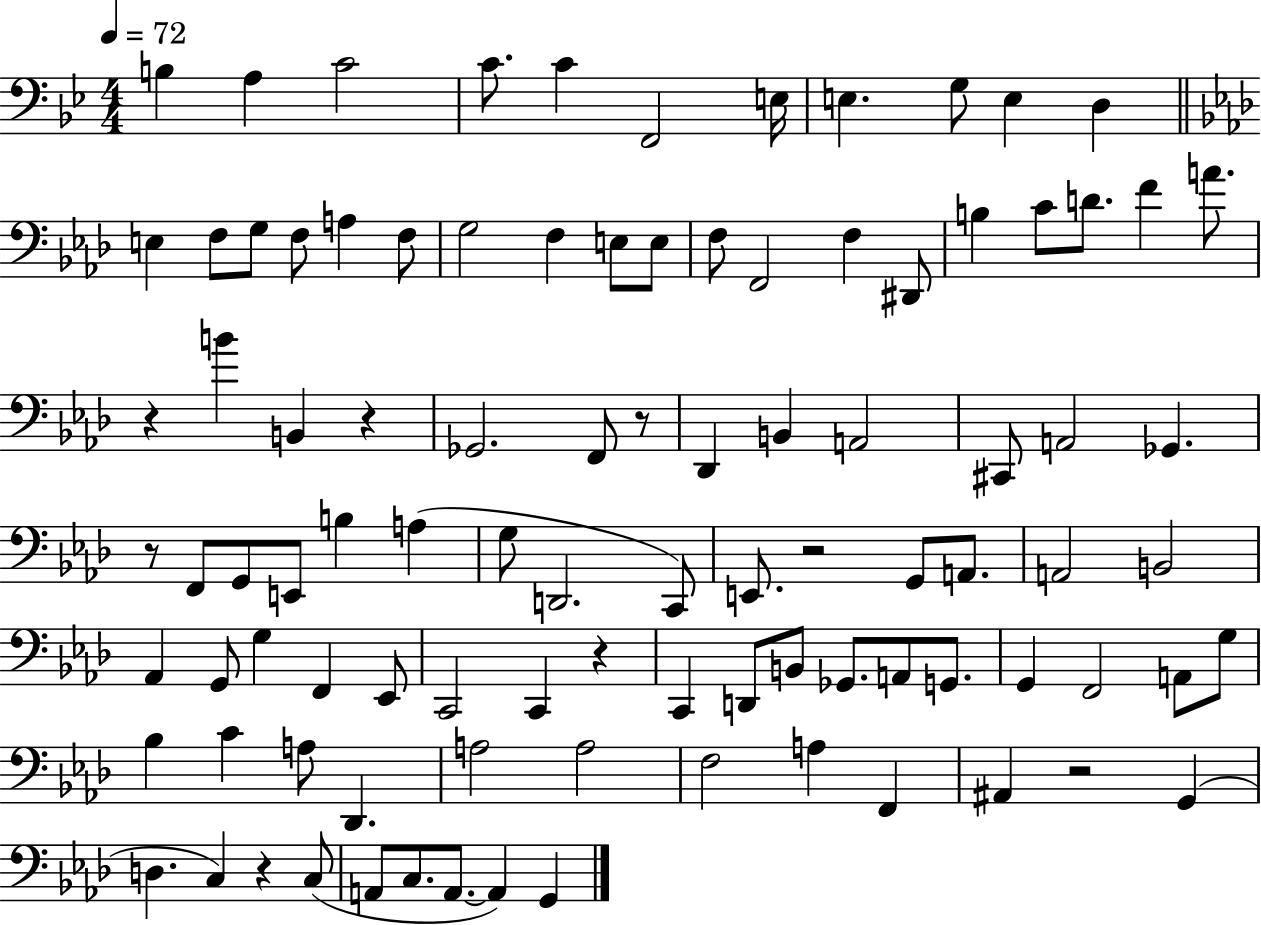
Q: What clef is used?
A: bass